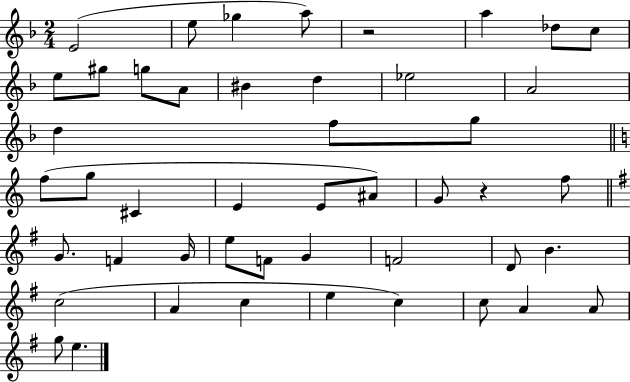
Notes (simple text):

E4/h E5/e Gb5/q A5/e R/h A5/q Db5/e C5/e E5/e G#5/e G5/e A4/e B#4/q D5/q Eb5/h A4/h D5/q F5/e G5/e F5/e G5/e C#4/q E4/q E4/e A#4/e G4/e R/q F5/e G4/e. F4/q G4/s E5/e F4/e G4/q F4/h D4/e B4/q. C5/h A4/q C5/q E5/q C5/q C5/e A4/q A4/e G5/e E5/q.